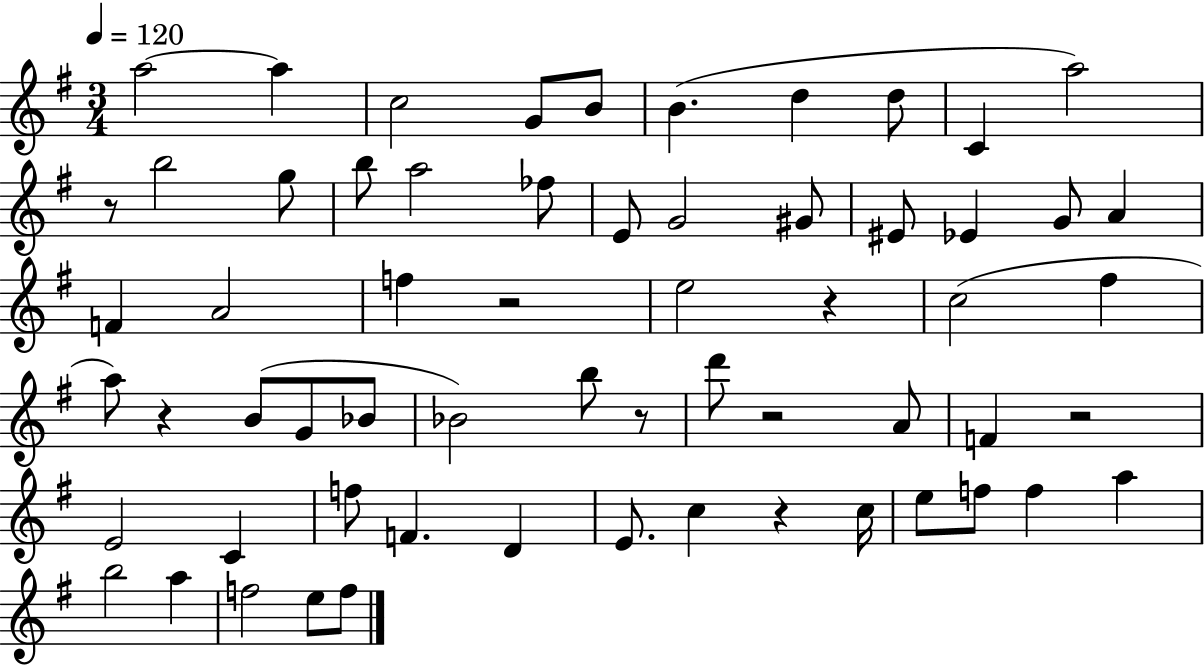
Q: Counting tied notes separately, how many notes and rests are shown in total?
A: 62